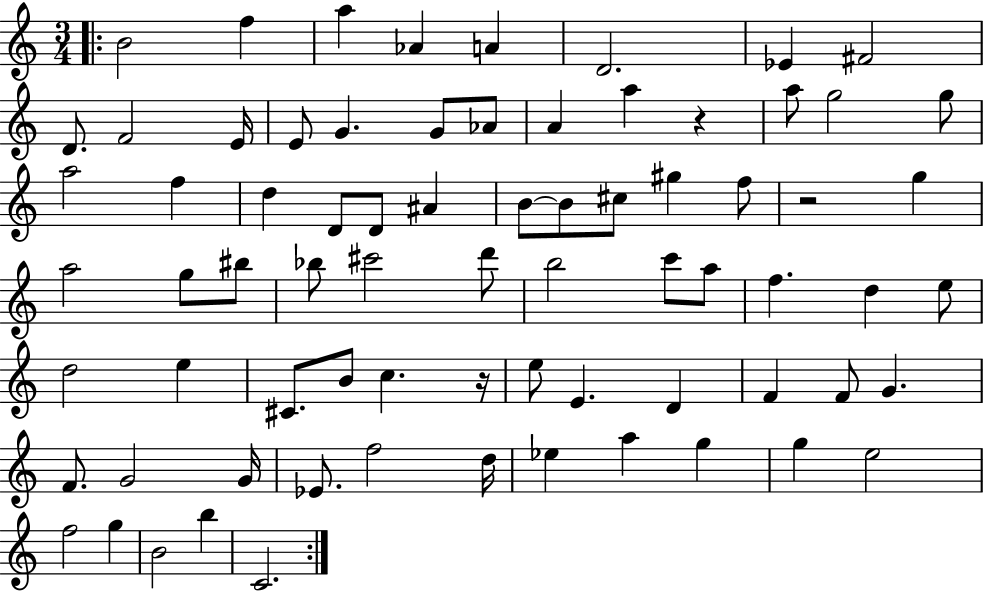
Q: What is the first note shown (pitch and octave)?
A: B4